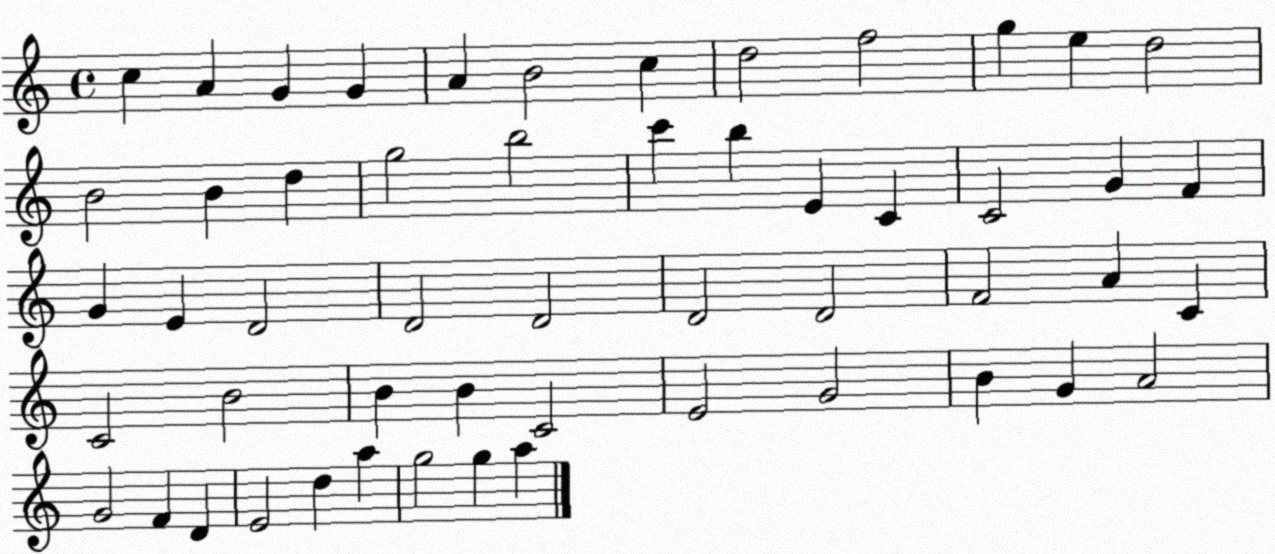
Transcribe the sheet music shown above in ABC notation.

X:1
T:
M:C
L:1/8
K:C
c2 A2 G2 G2 | A2 B4 c2 | d4 f4 | g2 e2 d4 |
B4 B2 d2 | g4 b4 | c'2 b2 E2 C2 | C4 G2 F2 |
G2 E2 D4 | D4 D4 | D4 D4 | F4 A2 C2 |
C4 B4 | B2 B2 C4 | E4 G4 | B2 G2 A4 |
G4 F2 D2 | E4 d2 a2 | g4 g2 a2 |]